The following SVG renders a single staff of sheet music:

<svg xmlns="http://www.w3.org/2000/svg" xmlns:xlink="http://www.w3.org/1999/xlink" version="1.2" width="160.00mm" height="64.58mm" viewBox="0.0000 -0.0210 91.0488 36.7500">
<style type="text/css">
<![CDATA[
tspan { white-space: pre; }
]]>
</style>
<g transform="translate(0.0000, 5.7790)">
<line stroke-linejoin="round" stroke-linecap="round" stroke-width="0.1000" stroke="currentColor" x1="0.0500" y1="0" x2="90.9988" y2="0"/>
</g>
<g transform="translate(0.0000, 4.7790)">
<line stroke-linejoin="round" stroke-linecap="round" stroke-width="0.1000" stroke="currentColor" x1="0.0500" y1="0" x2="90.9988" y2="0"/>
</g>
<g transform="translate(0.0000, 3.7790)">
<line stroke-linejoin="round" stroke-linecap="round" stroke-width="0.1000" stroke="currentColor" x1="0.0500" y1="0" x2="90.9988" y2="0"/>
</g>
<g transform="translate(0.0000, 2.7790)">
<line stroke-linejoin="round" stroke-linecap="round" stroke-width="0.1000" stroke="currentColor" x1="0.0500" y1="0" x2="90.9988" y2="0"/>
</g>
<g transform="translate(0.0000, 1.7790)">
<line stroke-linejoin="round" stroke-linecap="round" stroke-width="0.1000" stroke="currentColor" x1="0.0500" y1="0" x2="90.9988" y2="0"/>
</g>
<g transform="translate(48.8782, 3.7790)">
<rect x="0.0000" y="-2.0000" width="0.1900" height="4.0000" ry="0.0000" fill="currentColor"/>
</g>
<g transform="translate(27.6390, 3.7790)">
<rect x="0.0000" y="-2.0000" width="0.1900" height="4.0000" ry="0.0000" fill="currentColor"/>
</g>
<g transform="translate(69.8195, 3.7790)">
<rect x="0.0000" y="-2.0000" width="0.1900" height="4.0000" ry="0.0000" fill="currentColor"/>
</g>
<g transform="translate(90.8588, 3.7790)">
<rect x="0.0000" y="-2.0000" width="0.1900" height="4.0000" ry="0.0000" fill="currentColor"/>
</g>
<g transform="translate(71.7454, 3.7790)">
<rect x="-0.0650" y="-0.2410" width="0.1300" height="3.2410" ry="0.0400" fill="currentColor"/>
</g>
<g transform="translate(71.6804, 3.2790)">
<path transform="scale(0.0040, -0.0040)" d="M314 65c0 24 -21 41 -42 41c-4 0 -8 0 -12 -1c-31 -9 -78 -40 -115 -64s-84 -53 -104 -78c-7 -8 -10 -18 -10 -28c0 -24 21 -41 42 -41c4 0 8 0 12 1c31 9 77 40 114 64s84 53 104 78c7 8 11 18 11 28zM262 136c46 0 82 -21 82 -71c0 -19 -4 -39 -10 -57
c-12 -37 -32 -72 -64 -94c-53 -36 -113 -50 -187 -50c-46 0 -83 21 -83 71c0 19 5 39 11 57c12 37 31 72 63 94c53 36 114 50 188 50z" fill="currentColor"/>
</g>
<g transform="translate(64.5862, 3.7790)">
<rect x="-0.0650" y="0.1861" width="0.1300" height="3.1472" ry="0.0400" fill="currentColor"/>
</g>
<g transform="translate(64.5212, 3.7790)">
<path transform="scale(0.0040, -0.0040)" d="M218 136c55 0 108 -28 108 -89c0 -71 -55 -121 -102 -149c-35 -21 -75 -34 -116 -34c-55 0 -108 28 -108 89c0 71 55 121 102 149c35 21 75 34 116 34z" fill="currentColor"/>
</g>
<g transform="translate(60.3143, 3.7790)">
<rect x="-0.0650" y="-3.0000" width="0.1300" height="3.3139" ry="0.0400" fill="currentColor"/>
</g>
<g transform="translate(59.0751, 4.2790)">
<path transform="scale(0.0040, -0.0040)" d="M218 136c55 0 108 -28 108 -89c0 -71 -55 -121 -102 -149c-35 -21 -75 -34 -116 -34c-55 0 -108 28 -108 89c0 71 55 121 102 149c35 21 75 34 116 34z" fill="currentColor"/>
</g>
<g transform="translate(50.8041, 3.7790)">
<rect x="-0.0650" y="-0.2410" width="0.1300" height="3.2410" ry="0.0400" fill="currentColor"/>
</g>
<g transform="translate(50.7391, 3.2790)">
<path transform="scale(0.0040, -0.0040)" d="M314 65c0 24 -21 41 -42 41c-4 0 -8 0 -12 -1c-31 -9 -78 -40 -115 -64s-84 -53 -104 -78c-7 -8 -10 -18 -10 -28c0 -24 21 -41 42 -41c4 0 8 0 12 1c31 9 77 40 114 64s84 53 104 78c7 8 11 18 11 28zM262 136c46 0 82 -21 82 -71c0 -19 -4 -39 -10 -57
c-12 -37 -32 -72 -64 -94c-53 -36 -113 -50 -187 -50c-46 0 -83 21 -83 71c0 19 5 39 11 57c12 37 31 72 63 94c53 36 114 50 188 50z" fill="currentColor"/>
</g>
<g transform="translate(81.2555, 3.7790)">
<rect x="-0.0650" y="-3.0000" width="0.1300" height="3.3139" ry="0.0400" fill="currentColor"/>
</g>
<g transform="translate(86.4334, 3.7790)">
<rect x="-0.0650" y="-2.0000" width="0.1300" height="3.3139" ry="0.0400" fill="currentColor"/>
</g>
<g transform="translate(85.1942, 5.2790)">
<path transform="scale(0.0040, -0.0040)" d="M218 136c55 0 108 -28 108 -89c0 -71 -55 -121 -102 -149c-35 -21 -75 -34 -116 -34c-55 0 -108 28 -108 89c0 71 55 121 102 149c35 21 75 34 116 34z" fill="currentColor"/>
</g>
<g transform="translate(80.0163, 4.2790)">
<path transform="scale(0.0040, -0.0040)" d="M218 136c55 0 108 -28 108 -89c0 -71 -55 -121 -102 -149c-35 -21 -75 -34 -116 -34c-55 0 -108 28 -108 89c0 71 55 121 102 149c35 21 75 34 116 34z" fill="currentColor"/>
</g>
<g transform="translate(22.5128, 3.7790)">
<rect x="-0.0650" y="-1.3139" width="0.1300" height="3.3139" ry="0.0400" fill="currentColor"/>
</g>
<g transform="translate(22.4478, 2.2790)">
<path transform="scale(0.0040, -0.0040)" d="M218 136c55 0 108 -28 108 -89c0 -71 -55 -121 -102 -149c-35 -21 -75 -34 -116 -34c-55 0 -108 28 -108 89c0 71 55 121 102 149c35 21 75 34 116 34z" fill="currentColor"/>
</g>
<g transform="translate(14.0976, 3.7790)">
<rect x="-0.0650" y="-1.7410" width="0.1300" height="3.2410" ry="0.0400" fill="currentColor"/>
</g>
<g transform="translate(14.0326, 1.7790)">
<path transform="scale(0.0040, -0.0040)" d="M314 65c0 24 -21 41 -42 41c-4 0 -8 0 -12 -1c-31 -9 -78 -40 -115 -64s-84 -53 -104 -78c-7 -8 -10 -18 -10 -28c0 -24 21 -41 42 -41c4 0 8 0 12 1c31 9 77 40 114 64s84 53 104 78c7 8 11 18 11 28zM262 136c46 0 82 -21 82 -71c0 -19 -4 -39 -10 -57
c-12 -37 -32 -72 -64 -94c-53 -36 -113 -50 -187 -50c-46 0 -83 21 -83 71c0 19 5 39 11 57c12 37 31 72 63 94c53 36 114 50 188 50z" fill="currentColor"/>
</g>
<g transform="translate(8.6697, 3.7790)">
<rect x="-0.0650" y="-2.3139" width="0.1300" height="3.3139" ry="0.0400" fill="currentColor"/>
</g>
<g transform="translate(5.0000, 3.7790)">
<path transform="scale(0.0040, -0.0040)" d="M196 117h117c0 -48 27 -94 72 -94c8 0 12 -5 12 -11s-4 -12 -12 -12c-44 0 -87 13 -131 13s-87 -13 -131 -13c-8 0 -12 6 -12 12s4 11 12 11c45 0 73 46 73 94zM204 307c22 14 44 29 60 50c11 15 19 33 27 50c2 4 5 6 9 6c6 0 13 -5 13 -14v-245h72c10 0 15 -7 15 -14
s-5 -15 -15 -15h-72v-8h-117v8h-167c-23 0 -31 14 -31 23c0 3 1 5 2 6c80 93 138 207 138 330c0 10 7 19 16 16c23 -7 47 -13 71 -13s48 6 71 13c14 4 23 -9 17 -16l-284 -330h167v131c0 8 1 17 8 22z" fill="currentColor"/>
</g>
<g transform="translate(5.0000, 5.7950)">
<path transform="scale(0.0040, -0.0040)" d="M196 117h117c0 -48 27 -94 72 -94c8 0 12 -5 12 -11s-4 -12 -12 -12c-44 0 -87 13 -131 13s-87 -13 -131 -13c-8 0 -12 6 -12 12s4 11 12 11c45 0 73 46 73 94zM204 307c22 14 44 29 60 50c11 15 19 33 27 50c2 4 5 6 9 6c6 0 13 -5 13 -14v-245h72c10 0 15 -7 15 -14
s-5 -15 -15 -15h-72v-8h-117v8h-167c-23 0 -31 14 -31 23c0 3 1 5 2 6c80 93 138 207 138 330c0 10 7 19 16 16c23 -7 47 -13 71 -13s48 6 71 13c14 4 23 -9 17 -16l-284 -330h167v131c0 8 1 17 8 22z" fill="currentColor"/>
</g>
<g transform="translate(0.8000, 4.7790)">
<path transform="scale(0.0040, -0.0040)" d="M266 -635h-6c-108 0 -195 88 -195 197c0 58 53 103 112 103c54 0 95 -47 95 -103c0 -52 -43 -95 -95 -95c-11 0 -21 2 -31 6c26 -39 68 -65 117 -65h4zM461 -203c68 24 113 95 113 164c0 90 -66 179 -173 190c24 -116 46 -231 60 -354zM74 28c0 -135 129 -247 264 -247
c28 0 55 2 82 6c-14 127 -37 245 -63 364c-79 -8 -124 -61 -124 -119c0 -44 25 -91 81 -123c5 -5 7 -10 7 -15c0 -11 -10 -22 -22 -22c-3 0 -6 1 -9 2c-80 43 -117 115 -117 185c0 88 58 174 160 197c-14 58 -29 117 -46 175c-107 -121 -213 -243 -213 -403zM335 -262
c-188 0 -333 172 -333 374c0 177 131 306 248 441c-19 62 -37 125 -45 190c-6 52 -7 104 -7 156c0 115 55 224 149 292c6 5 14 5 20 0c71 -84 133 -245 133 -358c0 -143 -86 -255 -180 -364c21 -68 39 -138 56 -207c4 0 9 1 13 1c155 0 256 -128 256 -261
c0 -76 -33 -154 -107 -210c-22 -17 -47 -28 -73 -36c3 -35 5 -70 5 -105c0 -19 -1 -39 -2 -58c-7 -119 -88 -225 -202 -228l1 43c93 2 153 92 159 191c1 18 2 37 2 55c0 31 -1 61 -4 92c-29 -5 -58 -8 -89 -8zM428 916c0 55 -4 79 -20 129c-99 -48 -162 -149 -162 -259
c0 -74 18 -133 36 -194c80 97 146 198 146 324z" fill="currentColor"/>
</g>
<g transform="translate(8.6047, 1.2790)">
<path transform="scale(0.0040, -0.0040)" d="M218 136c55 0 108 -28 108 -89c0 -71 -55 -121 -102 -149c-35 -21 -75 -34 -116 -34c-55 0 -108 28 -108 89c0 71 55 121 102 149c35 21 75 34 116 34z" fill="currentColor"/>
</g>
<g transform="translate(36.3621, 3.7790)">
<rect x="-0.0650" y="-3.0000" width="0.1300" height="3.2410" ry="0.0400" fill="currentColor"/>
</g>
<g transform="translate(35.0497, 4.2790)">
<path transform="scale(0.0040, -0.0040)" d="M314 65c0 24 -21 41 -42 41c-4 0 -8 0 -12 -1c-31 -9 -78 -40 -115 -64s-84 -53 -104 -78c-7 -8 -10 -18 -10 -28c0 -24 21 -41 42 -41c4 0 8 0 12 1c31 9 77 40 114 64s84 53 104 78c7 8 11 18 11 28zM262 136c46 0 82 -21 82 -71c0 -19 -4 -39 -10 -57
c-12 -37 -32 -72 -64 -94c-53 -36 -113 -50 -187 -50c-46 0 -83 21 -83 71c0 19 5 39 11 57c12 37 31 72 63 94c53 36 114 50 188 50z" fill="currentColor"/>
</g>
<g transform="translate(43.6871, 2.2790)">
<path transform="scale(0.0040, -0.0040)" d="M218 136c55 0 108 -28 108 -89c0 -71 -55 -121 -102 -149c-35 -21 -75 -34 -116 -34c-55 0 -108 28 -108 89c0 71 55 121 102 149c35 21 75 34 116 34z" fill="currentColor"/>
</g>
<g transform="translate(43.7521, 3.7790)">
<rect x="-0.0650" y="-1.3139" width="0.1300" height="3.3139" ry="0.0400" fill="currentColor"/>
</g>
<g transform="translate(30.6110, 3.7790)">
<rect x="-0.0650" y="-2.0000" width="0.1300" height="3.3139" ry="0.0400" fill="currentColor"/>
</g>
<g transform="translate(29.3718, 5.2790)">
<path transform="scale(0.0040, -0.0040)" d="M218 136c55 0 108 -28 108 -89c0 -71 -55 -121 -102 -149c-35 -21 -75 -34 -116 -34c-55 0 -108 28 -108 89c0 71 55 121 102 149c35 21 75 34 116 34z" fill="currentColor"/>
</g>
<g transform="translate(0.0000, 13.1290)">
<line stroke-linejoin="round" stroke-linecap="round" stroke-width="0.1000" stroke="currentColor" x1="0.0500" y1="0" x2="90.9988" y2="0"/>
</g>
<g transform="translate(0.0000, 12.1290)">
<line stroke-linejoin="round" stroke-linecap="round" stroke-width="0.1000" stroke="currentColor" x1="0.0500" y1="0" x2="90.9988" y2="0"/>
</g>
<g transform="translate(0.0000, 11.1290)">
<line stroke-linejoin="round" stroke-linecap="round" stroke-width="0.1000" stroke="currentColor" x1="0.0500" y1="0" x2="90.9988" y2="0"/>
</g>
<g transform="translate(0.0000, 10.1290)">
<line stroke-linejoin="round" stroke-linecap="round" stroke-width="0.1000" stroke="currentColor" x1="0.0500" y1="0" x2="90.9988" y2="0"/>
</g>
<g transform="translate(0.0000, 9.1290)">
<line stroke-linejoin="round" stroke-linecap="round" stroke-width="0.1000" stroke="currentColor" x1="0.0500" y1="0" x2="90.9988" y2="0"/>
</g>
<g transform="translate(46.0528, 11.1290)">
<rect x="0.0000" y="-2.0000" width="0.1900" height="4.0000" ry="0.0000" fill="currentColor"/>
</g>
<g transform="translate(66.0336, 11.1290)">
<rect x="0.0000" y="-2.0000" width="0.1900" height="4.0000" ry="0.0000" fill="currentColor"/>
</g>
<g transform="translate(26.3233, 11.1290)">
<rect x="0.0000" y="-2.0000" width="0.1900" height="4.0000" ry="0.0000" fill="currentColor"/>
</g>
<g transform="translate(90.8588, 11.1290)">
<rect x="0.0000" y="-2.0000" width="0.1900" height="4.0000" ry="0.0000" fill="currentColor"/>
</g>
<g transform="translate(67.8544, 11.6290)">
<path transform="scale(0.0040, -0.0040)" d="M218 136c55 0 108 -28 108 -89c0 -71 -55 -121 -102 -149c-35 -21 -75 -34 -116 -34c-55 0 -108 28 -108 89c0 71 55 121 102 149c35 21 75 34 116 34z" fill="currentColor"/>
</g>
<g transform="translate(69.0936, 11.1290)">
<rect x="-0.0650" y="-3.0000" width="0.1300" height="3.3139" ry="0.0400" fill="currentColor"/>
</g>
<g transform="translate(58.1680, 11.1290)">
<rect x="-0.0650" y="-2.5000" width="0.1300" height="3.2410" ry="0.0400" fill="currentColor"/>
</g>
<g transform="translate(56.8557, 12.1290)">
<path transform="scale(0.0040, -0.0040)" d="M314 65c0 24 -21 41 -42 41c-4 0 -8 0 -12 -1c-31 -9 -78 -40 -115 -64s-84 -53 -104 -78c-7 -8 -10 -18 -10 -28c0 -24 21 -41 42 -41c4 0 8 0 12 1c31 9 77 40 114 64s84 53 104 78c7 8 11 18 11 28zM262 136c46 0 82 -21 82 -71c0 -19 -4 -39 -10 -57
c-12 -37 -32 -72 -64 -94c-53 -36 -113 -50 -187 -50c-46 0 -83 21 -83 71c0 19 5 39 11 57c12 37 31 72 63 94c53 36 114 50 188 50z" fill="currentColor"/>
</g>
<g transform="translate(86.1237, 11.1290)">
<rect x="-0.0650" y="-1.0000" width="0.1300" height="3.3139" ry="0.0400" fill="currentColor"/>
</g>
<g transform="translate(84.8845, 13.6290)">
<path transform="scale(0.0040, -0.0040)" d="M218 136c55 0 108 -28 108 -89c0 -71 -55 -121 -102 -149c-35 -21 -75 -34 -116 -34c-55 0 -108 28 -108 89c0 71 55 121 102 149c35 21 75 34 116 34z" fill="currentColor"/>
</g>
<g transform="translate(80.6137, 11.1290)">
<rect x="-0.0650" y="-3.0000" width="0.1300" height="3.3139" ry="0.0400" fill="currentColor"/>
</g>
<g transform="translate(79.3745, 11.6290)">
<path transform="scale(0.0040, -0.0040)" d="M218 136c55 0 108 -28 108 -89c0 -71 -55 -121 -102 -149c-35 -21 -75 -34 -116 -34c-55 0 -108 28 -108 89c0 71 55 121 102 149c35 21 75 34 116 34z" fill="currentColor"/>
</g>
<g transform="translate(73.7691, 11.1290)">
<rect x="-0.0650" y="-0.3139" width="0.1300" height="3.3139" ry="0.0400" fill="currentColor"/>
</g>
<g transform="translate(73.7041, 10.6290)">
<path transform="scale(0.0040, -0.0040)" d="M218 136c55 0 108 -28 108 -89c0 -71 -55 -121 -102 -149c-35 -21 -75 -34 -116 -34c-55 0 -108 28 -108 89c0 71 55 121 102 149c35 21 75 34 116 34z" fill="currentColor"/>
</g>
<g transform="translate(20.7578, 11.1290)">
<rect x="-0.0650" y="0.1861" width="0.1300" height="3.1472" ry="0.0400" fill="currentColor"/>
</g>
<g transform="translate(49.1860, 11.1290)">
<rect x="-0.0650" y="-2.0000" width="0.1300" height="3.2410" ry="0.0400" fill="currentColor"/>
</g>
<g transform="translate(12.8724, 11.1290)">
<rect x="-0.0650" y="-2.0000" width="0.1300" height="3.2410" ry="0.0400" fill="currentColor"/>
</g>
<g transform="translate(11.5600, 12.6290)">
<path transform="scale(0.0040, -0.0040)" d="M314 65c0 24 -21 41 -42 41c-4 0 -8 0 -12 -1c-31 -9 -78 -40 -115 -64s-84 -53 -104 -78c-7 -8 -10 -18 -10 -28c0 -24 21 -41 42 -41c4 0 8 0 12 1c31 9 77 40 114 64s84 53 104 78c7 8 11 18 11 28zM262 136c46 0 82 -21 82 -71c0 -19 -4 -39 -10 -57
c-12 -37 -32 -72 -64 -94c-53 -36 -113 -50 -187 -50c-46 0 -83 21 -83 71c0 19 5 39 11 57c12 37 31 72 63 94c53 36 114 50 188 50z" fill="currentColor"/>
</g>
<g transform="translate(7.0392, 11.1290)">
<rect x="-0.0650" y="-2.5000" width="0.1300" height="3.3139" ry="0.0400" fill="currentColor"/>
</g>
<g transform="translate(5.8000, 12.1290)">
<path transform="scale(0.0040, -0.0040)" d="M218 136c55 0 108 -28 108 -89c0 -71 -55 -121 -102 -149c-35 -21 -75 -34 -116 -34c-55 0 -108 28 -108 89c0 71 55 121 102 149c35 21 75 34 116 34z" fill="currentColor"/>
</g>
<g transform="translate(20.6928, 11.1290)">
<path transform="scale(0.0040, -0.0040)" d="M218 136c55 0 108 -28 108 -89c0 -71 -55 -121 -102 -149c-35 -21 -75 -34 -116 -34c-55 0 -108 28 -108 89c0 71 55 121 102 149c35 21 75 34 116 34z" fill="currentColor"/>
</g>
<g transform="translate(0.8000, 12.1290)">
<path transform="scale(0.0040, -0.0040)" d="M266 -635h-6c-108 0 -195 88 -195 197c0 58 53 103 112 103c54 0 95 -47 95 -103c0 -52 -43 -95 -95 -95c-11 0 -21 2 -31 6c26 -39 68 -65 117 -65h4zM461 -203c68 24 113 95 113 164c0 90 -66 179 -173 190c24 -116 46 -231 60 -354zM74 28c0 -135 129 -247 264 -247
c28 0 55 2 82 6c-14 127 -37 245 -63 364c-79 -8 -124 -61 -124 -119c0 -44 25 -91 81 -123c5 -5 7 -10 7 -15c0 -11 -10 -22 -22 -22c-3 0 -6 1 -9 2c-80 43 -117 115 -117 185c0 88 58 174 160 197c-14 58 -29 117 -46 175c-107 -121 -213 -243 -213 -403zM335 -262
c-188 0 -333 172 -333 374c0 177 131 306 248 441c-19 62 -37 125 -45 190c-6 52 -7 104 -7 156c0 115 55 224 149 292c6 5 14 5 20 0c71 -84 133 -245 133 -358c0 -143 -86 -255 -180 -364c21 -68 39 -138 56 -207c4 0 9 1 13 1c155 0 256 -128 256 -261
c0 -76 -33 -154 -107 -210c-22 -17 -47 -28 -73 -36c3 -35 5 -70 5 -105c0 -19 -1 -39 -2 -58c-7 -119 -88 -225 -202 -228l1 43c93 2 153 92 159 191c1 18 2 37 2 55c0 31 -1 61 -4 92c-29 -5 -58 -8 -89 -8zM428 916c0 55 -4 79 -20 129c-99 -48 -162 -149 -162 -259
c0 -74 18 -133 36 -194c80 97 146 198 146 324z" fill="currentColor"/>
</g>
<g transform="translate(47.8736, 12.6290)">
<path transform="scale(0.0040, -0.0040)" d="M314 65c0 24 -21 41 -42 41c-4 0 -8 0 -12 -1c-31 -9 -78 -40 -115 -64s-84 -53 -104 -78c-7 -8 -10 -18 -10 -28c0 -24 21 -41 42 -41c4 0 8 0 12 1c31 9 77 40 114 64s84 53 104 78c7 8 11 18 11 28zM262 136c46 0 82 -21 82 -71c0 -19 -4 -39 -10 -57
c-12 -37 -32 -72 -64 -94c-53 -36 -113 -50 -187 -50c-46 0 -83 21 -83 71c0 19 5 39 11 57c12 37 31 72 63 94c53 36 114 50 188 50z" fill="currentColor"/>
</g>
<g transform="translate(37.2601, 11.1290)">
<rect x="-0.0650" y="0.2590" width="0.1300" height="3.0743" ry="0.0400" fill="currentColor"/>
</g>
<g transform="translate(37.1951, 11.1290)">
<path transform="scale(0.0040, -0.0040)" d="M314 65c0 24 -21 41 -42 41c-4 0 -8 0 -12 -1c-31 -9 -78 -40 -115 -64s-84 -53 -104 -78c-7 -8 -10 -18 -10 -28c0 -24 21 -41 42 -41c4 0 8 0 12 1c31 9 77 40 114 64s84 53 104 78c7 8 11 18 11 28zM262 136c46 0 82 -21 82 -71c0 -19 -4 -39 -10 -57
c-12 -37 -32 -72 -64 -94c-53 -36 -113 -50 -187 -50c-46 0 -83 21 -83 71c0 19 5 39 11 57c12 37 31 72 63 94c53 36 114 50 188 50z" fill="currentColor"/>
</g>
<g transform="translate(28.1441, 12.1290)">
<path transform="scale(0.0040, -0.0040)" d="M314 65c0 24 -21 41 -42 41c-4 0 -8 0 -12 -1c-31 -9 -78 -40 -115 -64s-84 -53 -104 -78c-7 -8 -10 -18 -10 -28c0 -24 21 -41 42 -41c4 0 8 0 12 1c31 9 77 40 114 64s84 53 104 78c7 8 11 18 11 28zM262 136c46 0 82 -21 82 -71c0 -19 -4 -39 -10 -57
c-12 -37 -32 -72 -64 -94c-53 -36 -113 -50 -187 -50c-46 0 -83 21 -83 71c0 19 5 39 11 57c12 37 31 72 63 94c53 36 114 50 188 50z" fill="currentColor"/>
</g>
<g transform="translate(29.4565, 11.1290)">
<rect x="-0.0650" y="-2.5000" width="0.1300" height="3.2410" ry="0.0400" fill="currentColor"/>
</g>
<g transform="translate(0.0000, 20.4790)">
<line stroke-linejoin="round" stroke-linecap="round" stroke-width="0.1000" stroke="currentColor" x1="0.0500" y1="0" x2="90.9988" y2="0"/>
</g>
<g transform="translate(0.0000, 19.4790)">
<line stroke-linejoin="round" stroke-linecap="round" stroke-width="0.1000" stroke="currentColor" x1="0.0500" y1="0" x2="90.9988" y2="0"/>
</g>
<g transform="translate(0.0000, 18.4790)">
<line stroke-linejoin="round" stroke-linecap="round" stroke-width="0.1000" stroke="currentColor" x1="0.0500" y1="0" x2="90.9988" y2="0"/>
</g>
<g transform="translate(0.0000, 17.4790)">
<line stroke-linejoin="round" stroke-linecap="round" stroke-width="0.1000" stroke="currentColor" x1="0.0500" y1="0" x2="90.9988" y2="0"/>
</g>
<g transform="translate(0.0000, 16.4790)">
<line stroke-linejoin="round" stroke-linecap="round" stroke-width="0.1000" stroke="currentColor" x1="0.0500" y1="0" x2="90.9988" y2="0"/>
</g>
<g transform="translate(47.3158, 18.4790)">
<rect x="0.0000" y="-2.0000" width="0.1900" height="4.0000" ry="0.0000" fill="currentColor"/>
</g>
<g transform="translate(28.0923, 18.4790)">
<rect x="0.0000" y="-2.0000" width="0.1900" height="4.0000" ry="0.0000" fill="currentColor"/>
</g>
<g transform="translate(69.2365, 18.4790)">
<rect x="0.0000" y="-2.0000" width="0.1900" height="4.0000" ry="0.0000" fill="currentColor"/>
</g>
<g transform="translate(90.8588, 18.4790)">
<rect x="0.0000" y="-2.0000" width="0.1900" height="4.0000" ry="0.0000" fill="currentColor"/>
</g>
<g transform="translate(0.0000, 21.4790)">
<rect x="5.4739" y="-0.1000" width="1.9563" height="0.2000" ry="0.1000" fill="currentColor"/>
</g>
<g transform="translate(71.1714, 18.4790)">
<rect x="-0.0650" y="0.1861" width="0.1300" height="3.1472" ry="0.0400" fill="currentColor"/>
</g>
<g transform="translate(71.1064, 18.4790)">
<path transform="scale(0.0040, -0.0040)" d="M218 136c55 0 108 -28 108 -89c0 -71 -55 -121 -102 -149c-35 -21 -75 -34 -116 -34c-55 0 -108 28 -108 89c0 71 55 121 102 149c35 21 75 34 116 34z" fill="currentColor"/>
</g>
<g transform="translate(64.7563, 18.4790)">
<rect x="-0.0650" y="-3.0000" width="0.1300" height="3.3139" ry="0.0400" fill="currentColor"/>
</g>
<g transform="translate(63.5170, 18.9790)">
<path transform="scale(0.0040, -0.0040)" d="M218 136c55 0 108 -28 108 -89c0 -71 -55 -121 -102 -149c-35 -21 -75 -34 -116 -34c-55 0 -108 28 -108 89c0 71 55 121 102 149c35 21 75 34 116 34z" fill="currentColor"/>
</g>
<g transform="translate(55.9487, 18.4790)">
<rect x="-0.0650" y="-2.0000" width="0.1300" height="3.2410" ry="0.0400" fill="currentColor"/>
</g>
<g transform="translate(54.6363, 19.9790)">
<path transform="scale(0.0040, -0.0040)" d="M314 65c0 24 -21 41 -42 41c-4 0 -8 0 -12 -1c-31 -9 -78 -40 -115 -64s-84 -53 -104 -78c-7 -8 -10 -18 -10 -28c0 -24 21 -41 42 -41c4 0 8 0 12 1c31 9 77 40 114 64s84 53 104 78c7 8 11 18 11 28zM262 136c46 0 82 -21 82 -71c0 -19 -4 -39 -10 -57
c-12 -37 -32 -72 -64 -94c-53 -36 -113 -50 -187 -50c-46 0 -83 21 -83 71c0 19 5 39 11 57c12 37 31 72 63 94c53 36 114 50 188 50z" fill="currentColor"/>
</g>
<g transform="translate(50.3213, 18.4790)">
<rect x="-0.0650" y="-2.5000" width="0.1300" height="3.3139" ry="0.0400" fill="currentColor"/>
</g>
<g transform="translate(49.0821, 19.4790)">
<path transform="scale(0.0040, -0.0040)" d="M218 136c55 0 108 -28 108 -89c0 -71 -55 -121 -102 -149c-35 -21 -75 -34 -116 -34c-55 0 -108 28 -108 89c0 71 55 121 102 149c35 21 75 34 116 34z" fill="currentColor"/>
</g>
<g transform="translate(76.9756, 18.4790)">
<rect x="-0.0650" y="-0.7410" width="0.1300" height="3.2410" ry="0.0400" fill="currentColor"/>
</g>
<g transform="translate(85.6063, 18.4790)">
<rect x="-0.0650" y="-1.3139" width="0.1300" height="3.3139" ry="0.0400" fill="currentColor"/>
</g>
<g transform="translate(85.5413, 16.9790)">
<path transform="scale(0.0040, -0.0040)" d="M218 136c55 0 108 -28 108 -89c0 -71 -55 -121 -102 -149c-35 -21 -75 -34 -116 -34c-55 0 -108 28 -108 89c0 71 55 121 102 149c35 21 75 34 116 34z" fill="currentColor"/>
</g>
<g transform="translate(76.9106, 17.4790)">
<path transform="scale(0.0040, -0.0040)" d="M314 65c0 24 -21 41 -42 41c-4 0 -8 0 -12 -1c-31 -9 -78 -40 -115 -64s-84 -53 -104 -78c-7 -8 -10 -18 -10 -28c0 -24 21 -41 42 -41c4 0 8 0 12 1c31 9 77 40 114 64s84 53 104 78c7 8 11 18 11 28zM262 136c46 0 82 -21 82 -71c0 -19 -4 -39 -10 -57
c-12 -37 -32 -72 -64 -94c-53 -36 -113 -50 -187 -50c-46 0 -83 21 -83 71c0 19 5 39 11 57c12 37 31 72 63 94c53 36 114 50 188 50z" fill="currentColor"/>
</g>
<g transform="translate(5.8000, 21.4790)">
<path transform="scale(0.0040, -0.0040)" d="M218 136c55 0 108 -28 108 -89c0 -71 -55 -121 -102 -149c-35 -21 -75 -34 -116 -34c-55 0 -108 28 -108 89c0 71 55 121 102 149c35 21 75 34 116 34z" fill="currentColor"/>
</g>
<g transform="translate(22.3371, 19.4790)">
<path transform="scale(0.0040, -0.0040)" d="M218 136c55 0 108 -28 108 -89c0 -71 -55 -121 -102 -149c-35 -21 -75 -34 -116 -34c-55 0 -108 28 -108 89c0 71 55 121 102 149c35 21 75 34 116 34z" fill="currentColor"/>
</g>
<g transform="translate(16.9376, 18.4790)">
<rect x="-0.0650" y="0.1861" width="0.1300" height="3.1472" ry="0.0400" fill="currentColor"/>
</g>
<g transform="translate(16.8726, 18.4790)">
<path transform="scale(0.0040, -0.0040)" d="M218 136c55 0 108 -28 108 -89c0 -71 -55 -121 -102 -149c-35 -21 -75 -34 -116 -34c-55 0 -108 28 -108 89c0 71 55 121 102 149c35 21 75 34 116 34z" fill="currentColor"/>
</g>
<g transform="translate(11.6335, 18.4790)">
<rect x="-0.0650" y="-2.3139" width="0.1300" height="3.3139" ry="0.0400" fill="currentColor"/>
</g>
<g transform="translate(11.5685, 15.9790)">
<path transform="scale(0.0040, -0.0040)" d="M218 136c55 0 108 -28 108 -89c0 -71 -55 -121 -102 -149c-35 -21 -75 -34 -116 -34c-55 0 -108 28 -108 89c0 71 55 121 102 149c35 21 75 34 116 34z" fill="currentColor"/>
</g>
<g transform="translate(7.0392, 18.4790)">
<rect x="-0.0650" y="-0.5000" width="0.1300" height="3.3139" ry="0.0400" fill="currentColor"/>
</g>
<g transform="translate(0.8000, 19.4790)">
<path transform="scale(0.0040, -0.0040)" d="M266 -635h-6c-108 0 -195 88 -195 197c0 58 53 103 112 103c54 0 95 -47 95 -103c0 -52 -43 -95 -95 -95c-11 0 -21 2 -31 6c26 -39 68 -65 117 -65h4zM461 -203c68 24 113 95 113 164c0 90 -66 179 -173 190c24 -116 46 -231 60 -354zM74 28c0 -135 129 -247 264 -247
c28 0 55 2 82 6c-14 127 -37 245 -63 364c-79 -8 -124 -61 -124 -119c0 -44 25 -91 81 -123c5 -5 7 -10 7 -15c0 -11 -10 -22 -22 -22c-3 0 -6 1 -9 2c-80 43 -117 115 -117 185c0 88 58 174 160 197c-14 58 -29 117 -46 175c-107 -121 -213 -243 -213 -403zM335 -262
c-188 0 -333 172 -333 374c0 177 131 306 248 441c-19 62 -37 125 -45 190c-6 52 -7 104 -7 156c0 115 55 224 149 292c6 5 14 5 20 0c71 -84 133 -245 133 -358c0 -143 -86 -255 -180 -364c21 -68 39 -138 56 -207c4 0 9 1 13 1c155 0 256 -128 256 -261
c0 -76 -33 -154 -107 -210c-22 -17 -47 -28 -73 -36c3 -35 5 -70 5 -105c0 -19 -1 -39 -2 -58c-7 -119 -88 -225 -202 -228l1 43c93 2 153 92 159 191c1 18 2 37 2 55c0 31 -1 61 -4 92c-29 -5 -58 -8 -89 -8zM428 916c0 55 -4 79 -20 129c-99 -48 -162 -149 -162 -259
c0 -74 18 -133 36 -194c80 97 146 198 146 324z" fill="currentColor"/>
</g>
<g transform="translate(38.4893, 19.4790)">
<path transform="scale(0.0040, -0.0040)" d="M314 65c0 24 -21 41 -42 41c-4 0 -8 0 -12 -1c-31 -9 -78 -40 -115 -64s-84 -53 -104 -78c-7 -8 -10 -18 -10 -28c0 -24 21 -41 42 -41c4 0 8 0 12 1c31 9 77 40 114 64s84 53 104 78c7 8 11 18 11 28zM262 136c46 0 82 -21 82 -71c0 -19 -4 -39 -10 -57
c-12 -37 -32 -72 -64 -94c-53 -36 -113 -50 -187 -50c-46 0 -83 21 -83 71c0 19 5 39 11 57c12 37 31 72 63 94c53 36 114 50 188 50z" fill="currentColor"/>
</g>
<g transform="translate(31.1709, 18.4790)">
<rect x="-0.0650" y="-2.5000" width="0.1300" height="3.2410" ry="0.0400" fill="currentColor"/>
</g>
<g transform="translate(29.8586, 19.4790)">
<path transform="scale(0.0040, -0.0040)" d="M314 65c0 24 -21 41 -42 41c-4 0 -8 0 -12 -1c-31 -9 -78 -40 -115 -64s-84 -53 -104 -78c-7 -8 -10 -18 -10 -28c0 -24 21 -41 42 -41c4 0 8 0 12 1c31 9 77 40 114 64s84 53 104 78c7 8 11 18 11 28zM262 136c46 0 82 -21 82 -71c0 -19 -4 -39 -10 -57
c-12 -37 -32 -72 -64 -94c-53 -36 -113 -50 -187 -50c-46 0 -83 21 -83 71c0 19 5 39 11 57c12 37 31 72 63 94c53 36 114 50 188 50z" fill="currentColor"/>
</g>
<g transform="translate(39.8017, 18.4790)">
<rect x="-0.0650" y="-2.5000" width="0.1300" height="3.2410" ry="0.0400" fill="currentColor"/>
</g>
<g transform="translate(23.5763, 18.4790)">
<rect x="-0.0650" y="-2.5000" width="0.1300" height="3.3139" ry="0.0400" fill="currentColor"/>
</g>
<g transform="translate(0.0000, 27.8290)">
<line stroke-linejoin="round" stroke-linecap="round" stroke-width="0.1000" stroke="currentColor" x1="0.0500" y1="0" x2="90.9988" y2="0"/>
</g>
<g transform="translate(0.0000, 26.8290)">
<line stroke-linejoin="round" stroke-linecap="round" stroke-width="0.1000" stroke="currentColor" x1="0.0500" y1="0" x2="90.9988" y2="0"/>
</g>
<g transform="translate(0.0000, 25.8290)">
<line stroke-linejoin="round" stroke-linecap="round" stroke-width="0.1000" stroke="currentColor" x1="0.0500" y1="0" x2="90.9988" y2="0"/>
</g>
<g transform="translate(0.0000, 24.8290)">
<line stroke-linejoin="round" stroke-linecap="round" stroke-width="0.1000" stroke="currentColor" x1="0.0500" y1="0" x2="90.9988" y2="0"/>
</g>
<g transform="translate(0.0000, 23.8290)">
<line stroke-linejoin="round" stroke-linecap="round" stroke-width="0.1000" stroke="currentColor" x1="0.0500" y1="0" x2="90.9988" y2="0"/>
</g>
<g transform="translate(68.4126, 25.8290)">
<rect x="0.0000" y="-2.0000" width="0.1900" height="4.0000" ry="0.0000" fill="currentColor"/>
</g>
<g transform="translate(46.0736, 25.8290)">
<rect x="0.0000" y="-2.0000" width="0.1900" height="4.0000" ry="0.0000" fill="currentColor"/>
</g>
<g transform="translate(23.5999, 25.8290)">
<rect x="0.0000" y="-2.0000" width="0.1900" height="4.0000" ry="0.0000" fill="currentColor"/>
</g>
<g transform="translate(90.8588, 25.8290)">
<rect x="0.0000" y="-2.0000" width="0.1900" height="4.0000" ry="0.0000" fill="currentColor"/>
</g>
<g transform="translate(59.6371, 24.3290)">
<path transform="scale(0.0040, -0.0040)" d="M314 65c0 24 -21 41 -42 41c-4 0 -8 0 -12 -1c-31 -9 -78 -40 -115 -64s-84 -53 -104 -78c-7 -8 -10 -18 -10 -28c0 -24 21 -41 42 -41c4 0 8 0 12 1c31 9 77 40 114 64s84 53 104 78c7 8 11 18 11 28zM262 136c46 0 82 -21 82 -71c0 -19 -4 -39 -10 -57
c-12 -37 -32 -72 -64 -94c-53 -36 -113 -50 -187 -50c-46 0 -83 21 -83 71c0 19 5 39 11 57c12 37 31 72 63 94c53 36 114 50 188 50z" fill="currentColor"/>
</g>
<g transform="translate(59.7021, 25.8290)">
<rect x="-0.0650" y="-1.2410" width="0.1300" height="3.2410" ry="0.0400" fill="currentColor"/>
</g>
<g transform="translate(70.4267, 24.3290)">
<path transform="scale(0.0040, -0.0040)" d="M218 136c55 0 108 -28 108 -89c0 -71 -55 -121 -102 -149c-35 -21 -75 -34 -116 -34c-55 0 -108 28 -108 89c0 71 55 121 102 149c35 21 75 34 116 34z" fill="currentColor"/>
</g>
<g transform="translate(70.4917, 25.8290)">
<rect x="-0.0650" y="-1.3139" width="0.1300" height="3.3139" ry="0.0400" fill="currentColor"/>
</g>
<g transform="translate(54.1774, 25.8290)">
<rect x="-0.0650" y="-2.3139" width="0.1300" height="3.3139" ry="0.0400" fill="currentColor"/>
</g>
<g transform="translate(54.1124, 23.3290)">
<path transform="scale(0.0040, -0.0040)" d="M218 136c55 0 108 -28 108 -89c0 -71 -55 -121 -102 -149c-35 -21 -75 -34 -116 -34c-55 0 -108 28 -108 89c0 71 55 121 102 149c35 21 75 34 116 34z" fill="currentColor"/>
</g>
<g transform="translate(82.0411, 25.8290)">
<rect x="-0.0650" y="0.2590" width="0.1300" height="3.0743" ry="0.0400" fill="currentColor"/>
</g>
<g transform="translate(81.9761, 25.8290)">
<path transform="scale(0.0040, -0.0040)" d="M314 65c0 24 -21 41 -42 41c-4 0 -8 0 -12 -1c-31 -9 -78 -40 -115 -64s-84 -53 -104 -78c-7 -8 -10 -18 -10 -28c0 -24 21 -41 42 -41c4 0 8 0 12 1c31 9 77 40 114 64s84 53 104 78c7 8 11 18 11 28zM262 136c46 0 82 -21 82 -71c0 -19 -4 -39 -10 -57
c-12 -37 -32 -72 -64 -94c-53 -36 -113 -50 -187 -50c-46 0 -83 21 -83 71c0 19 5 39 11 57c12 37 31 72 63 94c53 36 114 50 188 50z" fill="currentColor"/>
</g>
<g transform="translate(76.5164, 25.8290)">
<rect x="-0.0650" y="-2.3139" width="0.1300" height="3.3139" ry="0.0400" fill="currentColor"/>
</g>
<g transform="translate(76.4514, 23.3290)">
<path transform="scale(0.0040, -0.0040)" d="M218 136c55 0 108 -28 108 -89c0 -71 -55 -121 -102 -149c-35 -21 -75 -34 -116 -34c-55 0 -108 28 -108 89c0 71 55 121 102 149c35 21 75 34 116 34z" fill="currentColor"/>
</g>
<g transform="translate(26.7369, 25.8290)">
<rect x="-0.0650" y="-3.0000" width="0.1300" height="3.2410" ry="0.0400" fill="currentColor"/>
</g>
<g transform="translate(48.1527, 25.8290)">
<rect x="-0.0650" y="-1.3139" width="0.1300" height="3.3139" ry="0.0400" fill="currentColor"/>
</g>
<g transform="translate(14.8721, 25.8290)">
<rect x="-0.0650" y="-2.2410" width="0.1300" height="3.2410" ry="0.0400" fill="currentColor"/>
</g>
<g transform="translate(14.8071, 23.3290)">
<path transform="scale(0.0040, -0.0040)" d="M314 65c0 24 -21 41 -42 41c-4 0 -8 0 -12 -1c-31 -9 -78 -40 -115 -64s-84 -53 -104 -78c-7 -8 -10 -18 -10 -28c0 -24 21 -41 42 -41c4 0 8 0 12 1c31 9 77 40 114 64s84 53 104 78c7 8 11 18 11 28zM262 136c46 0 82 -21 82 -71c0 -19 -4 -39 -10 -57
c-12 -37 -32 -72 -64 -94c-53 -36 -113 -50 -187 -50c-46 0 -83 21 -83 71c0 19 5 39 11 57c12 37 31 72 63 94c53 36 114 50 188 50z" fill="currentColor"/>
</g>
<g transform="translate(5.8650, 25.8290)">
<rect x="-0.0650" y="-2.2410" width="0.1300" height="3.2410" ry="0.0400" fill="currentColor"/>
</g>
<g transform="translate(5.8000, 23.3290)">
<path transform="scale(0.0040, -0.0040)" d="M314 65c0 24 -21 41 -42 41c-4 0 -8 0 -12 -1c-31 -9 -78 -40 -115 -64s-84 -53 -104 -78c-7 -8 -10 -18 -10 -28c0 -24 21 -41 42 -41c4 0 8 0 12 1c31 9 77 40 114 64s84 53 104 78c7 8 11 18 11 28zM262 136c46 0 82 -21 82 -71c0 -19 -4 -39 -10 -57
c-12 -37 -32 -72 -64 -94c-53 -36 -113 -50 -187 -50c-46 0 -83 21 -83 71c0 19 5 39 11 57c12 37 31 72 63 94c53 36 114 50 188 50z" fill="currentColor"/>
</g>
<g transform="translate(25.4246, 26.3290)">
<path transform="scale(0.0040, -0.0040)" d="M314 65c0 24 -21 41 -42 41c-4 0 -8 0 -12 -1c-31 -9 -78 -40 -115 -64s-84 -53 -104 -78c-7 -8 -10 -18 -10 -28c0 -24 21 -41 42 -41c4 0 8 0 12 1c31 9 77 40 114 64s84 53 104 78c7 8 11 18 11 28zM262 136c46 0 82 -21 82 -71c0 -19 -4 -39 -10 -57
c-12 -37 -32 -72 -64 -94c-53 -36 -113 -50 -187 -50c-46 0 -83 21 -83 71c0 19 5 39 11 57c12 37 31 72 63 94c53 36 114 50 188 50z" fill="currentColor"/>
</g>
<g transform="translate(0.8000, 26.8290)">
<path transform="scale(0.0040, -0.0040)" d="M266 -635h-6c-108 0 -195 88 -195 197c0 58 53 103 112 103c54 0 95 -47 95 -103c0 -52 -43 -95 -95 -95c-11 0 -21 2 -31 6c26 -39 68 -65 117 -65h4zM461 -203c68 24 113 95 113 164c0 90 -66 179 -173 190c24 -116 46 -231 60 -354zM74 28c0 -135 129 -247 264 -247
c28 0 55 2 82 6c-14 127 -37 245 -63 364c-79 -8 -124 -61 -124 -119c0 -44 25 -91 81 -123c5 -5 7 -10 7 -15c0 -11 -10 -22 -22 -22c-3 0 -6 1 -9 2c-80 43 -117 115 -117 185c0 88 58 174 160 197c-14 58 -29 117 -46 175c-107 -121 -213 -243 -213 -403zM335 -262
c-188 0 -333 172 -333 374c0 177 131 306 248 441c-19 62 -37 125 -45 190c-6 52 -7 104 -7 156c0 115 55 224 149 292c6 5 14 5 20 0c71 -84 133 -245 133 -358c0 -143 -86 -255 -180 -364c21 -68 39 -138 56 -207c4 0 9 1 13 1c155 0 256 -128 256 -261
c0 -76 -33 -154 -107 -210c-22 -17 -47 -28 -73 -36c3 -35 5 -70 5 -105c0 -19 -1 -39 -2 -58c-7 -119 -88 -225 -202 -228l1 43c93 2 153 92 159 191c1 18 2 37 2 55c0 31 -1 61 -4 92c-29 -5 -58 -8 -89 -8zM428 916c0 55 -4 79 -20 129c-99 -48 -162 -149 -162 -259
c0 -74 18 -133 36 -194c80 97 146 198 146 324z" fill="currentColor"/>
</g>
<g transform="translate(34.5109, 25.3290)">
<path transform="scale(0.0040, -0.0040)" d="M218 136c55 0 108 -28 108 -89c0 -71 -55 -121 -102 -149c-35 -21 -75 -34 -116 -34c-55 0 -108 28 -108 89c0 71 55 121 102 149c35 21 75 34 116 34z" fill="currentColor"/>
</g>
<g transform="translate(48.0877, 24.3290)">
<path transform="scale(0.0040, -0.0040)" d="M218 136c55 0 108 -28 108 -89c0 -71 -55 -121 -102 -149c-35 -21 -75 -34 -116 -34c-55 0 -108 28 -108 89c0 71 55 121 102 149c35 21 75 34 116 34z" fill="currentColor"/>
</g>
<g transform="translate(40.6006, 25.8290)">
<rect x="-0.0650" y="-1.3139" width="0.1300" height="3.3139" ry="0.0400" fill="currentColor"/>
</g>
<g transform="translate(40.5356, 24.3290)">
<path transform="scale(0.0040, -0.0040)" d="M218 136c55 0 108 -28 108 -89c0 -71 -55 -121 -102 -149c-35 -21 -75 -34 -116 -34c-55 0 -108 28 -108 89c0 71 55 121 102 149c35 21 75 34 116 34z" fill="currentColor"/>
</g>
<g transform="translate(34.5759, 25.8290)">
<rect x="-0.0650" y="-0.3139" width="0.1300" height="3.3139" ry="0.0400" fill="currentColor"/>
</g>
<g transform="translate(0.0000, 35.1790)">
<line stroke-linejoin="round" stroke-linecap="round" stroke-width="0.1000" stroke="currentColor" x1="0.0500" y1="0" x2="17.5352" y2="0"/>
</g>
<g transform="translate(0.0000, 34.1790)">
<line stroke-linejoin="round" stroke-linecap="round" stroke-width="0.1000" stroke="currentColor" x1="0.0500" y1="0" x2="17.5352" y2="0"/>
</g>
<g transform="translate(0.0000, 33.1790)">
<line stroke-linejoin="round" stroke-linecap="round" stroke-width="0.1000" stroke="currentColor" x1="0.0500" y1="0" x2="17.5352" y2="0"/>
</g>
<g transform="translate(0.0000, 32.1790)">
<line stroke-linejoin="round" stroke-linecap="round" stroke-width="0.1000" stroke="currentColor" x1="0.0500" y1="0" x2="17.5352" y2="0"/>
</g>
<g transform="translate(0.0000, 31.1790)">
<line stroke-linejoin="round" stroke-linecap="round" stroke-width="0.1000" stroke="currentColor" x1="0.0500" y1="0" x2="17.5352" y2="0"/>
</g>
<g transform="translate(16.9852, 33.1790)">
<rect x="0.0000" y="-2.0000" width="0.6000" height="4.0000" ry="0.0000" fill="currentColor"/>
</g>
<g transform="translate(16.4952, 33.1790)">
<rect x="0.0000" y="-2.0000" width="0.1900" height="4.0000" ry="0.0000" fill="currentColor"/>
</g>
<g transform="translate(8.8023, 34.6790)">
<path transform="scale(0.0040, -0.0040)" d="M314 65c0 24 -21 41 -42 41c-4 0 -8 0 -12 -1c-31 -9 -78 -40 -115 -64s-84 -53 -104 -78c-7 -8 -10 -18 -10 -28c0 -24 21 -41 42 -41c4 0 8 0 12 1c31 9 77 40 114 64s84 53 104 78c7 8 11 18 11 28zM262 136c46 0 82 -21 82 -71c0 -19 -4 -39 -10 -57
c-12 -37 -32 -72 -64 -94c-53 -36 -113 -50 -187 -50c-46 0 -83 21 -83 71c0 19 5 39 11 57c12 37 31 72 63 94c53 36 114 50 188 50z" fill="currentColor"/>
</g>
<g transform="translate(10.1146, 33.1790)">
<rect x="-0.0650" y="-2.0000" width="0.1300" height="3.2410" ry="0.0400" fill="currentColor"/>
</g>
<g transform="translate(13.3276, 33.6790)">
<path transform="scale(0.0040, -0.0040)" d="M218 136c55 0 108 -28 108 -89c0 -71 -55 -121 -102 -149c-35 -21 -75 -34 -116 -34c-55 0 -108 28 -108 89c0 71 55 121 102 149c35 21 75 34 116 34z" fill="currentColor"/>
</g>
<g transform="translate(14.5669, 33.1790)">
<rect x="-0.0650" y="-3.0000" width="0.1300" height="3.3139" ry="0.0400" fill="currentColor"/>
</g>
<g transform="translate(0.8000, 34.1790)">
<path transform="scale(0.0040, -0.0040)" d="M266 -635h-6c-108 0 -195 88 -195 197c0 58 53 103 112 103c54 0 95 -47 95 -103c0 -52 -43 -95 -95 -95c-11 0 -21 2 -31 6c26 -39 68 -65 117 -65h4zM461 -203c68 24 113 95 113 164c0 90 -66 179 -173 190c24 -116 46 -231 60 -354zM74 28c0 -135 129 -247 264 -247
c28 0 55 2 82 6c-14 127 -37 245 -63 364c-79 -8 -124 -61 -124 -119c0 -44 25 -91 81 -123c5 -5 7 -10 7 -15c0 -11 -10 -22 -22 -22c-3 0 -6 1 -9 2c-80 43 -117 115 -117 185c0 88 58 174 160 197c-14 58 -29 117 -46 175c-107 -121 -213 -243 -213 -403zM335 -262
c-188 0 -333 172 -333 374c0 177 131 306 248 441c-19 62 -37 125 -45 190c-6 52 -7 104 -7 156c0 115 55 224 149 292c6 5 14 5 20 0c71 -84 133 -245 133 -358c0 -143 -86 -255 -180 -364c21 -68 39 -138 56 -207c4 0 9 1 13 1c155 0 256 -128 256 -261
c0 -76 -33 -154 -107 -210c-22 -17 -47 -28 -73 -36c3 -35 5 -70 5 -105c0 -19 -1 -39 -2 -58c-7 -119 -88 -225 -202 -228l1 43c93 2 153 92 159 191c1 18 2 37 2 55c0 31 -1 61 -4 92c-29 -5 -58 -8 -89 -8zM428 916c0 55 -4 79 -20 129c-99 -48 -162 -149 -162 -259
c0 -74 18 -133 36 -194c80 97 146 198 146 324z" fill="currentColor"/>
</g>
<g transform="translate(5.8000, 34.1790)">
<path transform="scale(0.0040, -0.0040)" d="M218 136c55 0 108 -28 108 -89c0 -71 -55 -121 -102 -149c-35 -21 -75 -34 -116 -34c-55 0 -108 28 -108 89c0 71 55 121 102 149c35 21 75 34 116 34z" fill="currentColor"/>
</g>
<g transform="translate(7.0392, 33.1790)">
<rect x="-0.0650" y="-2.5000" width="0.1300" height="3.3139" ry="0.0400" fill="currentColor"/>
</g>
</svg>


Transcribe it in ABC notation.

X:1
T:
M:4/4
L:1/8
K:C
g2 f4 e2 | F2 A4 e2 | c4 A2 B2 | c4 A2 F2 |
G2 F4 B2 | G4 B4 | F4 G4 | A2 c2 A2 D2 |
C2 g2 B2 G2 | G4 G4 | G2 F4 A2 | B2 d4 e2 |
g4 g4 | A4 c2 e2 | e2 g2 e4 | e2 g2 B4 |
G2 F4 A2 |]